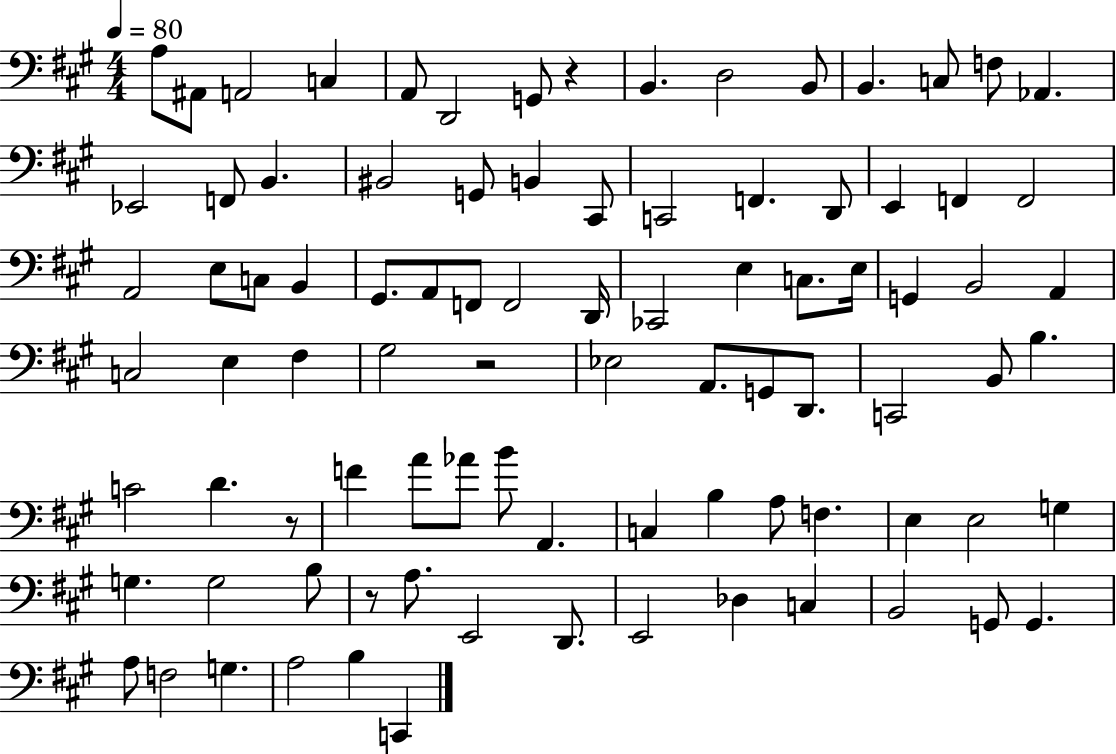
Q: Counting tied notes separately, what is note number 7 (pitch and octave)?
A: G2